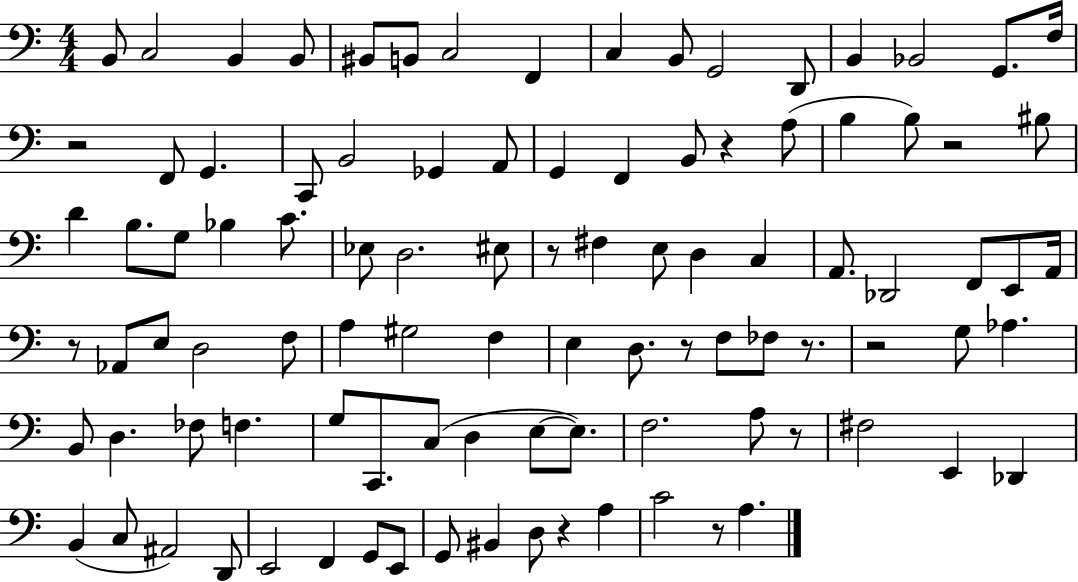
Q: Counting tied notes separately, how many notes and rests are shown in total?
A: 99